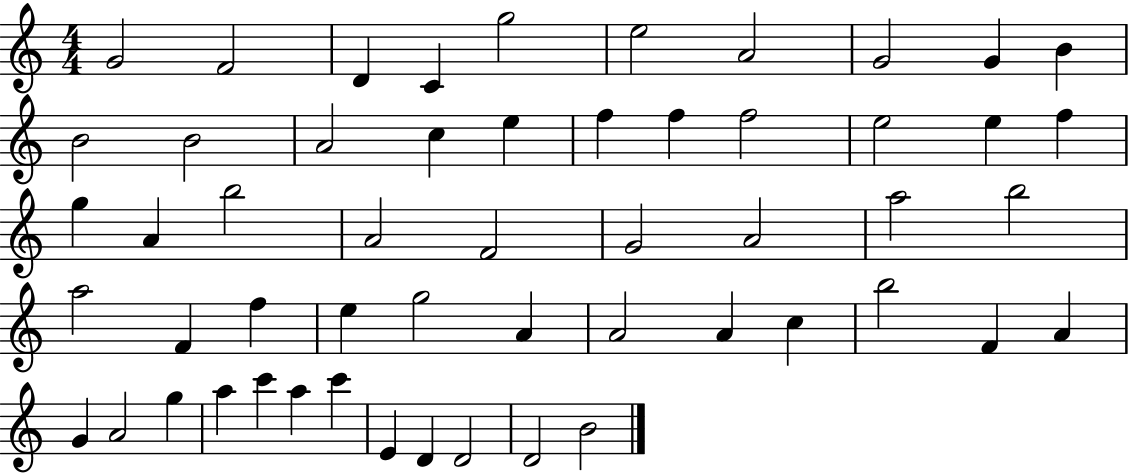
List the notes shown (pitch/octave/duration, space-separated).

G4/h F4/h D4/q C4/q G5/h E5/h A4/h G4/h G4/q B4/q B4/h B4/h A4/h C5/q E5/q F5/q F5/q F5/h E5/h E5/q F5/q G5/q A4/q B5/h A4/h F4/h G4/h A4/h A5/h B5/h A5/h F4/q F5/q E5/q G5/h A4/q A4/h A4/q C5/q B5/h F4/q A4/q G4/q A4/h G5/q A5/q C6/q A5/q C6/q E4/q D4/q D4/h D4/h B4/h